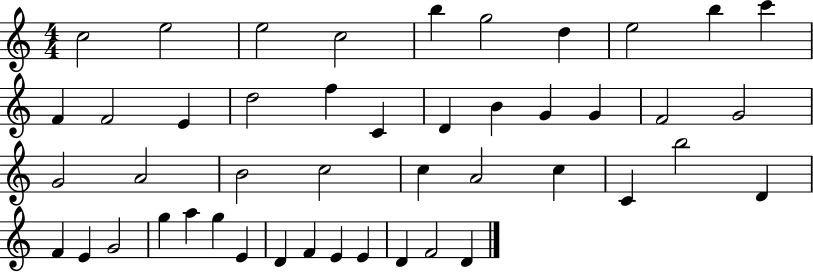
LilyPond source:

{
  \clef treble
  \numericTimeSignature
  \time 4/4
  \key c \major
  c''2 e''2 | e''2 c''2 | b''4 g''2 d''4 | e''2 b''4 c'''4 | \break f'4 f'2 e'4 | d''2 f''4 c'4 | d'4 b'4 g'4 g'4 | f'2 g'2 | \break g'2 a'2 | b'2 c''2 | c''4 a'2 c''4 | c'4 b''2 d'4 | \break f'4 e'4 g'2 | g''4 a''4 g''4 e'4 | d'4 f'4 e'4 e'4 | d'4 f'2 d'4 | \break \bar "|."
}